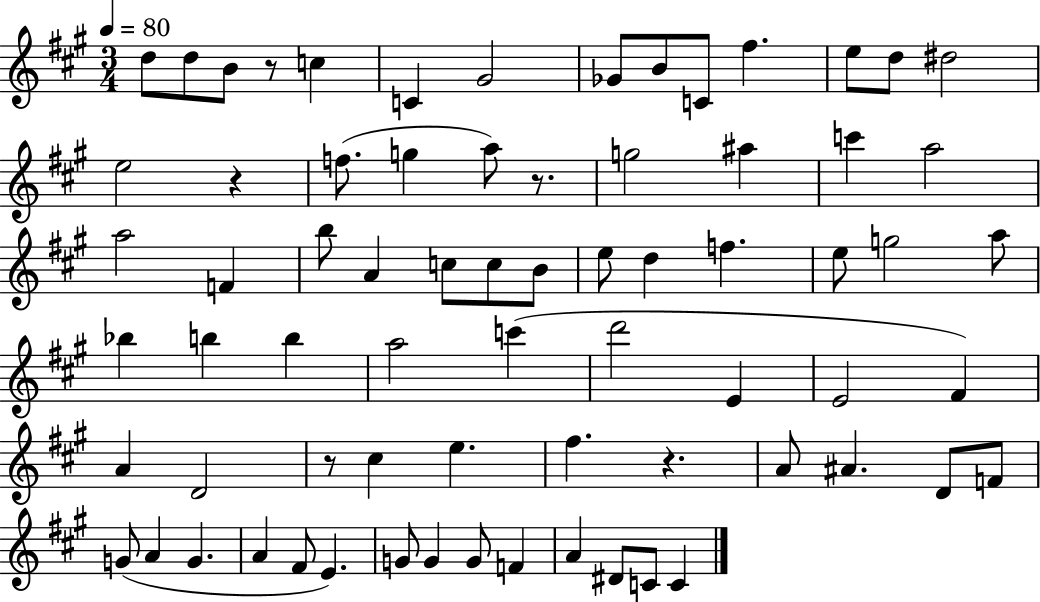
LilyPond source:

{
  \clef treble
  \numericTimeSignature
  \time 3/4
  \key a \major
  \tempo 4 = 80
  d''8 d''8 b'8 r8 c''4 | c'4 gis'2 | ges'8 b'8 c'8 fis''4. | e''8 d''8 dis''2 | \break e''2 r4 | f''8.( g''4 a''8) r8. | g''2 ais''4 | c'''4 a''2 | \break a''2 f'4 | b''8 a'4 c''8 c''8 b'8 | e''8 d''4 f''4. | e''8 g''2 a''8 | \break bes''4 b''4 b''4 | a''2 c'''4( | d'''2 e'4 | e'2 fis'4) | \break a'4 d'2 | r8 cis''4 e''4. | fis''4. r4. | a'8 ais'4. d'8 f'8 | \break g'8( a'4 g'4. | a'4 fis'8 e'4.) | g'8 g'4 g'8 f'4 | a'4 dis'8 c'8 c'4 | \break \bar "|."
}